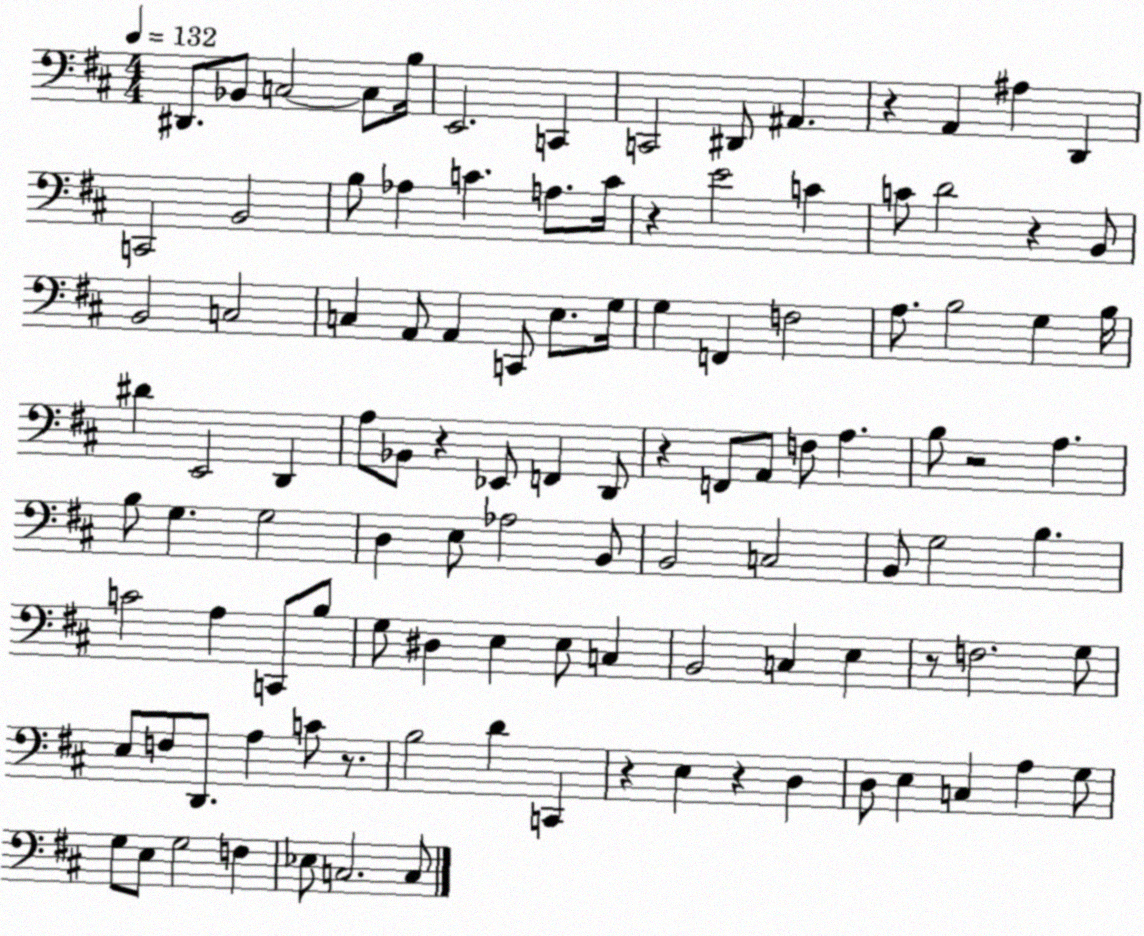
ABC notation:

X:1
T:
M:4/4
L:1/8
Q:1/4=132
K:D clef=bass
^D,,3/2 _B,, =C,4- =C, =B,/2 | E,,6 =C,,2 | =C,,4 ^D,, ^A,,3 | z2 A,,2 ^A,2 D,,2 |
=C,,4 B,,4 | B, _A,2 =C3 =A,3/2 =C/2 | z2 E4 =C2 | =C D4 z2 B,, |
B,,4 =C,4 | =C,2 A,, A,,2 =C,, E,3/2 G,/2 | G,2 =F,,2 =F,4 | A,3/2 B,4 G,2 B,/2 |
^D2 E,,4 =D,,2 | A, _B,, z2 _E,, =F,,2 D,, | z2 =F,, A,, =F, A,3 | B, z4 A,3 |
B, G,3 G,4 | D,2 E, _A,4 B,, | B,,4 =C,4 | B,, G,4 B,3 |
=C4 A,2 =C,, B, | G, ^D,2 E,2 E, =C,2 | B,,4 =C,2 E,2 | z =F,6 G, |
E, =F, D,,3/2 A,2 =C z3/2 | B,4 D2 =C,,2 | z2 E,2 z2 D,2 | D, E,2 =C,2 A,2 G, |
G, E, G,4 =F,2 | _E, =C,6 =C, |]